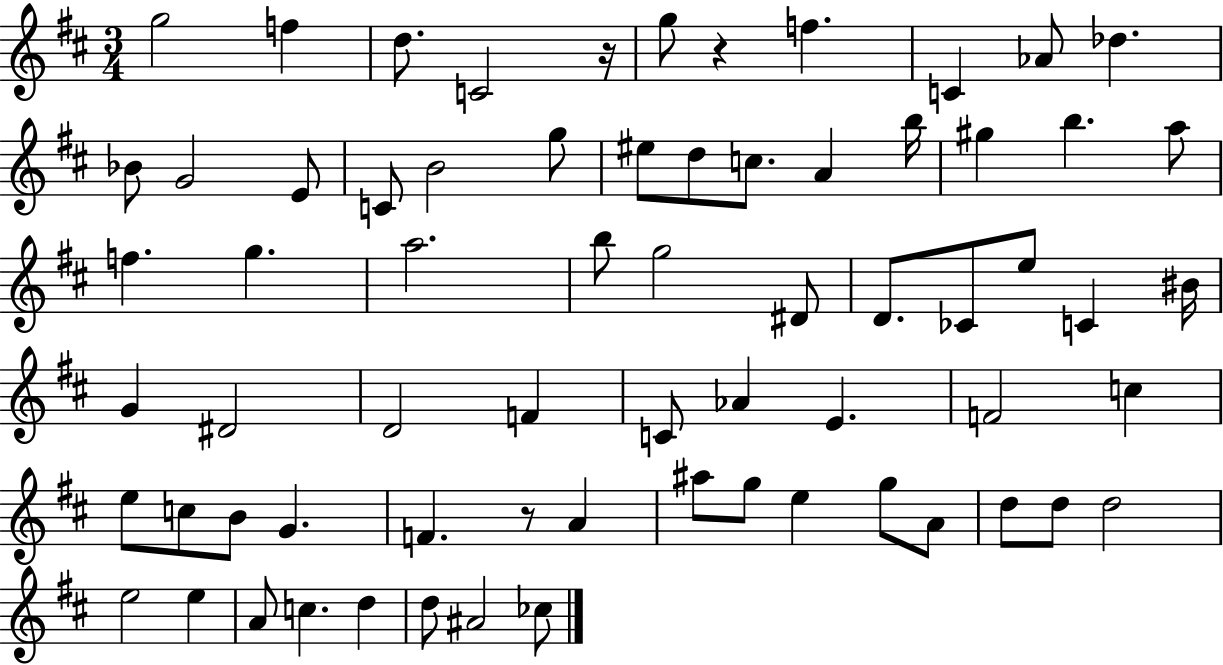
{
  \clef treble
  \numericTimeSignature
  \time 3/4
  \key d \major
  g''2 f''4 | d''8. c'2 r16 | g''8 r4 f''4. | c'4 aes'8 des''4. | \break bes'8 g'2 e'8 | c'8 b'2 g''8 | eis''8 d''8 c''8. a'4 b''16 | gis''4 b''4. a''8 | \break f''4. g''4. | a''2. | b''8 g''2 dis'8 | d'8. ces'8 e''8 c'4 bis'16 | \break g'4 dis'2 | d'2 f'4 | c'8 aes'4 e'4. | f'2 c''4 | \break e''8 c''8 b'8 g'4. | f'4. r8 a'4 | ais''8 g''8 e''4 g''8 a'8 | d''8 d''8 d''2 | \break e''2 e''4 | a'8 c''4. d''4 | d''8 ais'2 ces''8 | \bar "|."
}